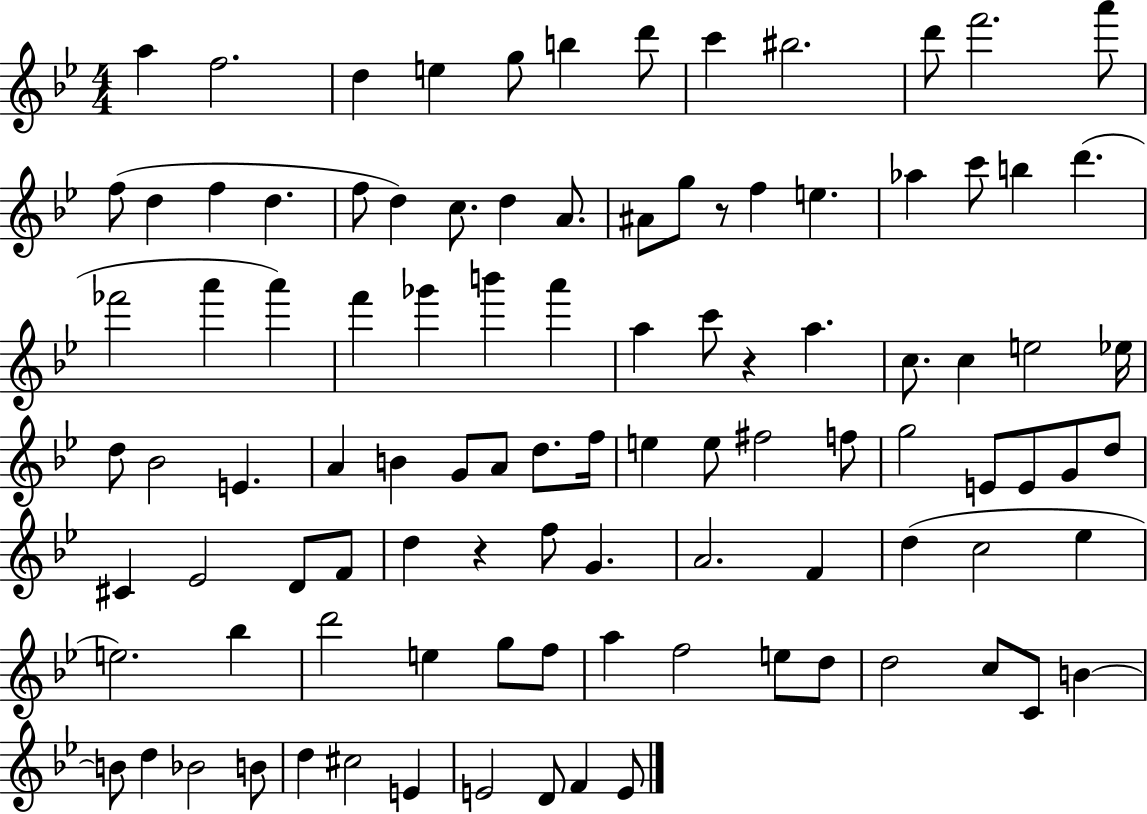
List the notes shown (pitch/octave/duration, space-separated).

A5/q F5/h. D5/q E5/q G5/e B5/q D6/e C6/q B#5/h. D6/e F6/h. A6/e F5/e D5/q F5/q D5/q. F5/e D5/q C5/e. D5/q A4/e. A#4/e G5/e R/e F5/q E5/q. Ab5/q C6/e B5/q D6/q. Fb6/h A6/q A6/q F6/q Gb6/q B6/q A6/q A5/q C6/e R/q A5/q. C5/e. C5/q E5/h Eb5/s D5/e Bb4/h E4/q. A4/q B4/q G4/e A4/e D5/e. F5/s E5/q E5/e F#5/h F5/e G5/h E4/e E4/e G4/e D5/e C#4/q Eb4/h D4/e F4/e D5/q R/q F5/e G4/q. A4/h. F4/q D5/q C5/h Eb5/q E5/h. Bb5/q D6/h E5/q G5/e F5/e A5/q F5/h E5/e D5/e D5/h C5/e C4/e B4/q B4/e D5/q Bb4/h B4/e D5/q C#5/h E4/q E4/h D4/e F4/q E4/e